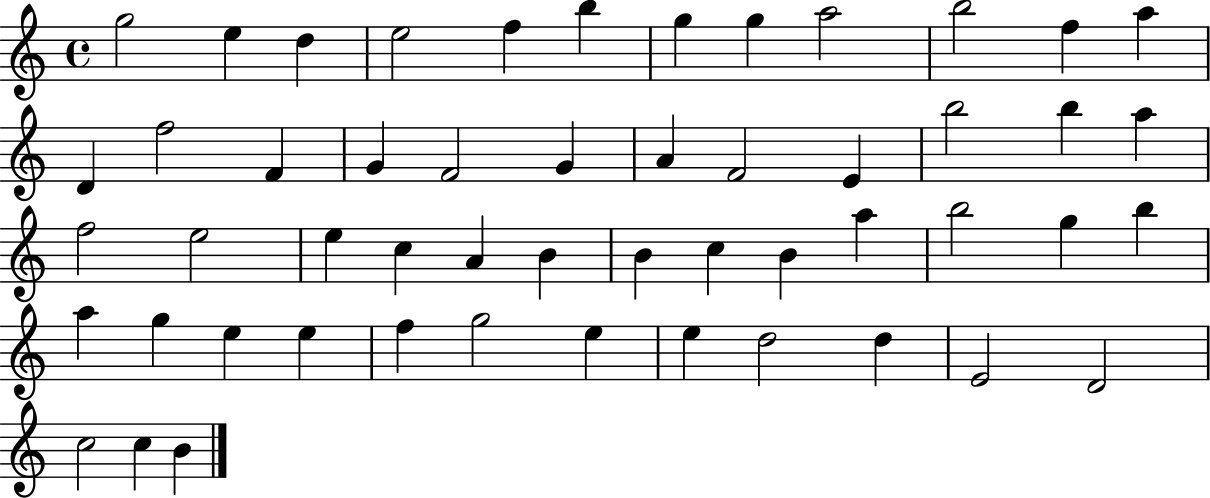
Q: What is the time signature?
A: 4/4